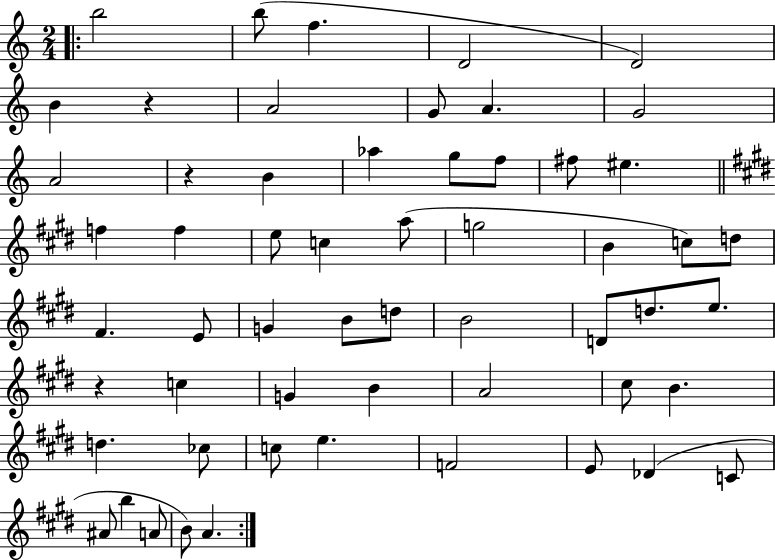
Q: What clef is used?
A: treble